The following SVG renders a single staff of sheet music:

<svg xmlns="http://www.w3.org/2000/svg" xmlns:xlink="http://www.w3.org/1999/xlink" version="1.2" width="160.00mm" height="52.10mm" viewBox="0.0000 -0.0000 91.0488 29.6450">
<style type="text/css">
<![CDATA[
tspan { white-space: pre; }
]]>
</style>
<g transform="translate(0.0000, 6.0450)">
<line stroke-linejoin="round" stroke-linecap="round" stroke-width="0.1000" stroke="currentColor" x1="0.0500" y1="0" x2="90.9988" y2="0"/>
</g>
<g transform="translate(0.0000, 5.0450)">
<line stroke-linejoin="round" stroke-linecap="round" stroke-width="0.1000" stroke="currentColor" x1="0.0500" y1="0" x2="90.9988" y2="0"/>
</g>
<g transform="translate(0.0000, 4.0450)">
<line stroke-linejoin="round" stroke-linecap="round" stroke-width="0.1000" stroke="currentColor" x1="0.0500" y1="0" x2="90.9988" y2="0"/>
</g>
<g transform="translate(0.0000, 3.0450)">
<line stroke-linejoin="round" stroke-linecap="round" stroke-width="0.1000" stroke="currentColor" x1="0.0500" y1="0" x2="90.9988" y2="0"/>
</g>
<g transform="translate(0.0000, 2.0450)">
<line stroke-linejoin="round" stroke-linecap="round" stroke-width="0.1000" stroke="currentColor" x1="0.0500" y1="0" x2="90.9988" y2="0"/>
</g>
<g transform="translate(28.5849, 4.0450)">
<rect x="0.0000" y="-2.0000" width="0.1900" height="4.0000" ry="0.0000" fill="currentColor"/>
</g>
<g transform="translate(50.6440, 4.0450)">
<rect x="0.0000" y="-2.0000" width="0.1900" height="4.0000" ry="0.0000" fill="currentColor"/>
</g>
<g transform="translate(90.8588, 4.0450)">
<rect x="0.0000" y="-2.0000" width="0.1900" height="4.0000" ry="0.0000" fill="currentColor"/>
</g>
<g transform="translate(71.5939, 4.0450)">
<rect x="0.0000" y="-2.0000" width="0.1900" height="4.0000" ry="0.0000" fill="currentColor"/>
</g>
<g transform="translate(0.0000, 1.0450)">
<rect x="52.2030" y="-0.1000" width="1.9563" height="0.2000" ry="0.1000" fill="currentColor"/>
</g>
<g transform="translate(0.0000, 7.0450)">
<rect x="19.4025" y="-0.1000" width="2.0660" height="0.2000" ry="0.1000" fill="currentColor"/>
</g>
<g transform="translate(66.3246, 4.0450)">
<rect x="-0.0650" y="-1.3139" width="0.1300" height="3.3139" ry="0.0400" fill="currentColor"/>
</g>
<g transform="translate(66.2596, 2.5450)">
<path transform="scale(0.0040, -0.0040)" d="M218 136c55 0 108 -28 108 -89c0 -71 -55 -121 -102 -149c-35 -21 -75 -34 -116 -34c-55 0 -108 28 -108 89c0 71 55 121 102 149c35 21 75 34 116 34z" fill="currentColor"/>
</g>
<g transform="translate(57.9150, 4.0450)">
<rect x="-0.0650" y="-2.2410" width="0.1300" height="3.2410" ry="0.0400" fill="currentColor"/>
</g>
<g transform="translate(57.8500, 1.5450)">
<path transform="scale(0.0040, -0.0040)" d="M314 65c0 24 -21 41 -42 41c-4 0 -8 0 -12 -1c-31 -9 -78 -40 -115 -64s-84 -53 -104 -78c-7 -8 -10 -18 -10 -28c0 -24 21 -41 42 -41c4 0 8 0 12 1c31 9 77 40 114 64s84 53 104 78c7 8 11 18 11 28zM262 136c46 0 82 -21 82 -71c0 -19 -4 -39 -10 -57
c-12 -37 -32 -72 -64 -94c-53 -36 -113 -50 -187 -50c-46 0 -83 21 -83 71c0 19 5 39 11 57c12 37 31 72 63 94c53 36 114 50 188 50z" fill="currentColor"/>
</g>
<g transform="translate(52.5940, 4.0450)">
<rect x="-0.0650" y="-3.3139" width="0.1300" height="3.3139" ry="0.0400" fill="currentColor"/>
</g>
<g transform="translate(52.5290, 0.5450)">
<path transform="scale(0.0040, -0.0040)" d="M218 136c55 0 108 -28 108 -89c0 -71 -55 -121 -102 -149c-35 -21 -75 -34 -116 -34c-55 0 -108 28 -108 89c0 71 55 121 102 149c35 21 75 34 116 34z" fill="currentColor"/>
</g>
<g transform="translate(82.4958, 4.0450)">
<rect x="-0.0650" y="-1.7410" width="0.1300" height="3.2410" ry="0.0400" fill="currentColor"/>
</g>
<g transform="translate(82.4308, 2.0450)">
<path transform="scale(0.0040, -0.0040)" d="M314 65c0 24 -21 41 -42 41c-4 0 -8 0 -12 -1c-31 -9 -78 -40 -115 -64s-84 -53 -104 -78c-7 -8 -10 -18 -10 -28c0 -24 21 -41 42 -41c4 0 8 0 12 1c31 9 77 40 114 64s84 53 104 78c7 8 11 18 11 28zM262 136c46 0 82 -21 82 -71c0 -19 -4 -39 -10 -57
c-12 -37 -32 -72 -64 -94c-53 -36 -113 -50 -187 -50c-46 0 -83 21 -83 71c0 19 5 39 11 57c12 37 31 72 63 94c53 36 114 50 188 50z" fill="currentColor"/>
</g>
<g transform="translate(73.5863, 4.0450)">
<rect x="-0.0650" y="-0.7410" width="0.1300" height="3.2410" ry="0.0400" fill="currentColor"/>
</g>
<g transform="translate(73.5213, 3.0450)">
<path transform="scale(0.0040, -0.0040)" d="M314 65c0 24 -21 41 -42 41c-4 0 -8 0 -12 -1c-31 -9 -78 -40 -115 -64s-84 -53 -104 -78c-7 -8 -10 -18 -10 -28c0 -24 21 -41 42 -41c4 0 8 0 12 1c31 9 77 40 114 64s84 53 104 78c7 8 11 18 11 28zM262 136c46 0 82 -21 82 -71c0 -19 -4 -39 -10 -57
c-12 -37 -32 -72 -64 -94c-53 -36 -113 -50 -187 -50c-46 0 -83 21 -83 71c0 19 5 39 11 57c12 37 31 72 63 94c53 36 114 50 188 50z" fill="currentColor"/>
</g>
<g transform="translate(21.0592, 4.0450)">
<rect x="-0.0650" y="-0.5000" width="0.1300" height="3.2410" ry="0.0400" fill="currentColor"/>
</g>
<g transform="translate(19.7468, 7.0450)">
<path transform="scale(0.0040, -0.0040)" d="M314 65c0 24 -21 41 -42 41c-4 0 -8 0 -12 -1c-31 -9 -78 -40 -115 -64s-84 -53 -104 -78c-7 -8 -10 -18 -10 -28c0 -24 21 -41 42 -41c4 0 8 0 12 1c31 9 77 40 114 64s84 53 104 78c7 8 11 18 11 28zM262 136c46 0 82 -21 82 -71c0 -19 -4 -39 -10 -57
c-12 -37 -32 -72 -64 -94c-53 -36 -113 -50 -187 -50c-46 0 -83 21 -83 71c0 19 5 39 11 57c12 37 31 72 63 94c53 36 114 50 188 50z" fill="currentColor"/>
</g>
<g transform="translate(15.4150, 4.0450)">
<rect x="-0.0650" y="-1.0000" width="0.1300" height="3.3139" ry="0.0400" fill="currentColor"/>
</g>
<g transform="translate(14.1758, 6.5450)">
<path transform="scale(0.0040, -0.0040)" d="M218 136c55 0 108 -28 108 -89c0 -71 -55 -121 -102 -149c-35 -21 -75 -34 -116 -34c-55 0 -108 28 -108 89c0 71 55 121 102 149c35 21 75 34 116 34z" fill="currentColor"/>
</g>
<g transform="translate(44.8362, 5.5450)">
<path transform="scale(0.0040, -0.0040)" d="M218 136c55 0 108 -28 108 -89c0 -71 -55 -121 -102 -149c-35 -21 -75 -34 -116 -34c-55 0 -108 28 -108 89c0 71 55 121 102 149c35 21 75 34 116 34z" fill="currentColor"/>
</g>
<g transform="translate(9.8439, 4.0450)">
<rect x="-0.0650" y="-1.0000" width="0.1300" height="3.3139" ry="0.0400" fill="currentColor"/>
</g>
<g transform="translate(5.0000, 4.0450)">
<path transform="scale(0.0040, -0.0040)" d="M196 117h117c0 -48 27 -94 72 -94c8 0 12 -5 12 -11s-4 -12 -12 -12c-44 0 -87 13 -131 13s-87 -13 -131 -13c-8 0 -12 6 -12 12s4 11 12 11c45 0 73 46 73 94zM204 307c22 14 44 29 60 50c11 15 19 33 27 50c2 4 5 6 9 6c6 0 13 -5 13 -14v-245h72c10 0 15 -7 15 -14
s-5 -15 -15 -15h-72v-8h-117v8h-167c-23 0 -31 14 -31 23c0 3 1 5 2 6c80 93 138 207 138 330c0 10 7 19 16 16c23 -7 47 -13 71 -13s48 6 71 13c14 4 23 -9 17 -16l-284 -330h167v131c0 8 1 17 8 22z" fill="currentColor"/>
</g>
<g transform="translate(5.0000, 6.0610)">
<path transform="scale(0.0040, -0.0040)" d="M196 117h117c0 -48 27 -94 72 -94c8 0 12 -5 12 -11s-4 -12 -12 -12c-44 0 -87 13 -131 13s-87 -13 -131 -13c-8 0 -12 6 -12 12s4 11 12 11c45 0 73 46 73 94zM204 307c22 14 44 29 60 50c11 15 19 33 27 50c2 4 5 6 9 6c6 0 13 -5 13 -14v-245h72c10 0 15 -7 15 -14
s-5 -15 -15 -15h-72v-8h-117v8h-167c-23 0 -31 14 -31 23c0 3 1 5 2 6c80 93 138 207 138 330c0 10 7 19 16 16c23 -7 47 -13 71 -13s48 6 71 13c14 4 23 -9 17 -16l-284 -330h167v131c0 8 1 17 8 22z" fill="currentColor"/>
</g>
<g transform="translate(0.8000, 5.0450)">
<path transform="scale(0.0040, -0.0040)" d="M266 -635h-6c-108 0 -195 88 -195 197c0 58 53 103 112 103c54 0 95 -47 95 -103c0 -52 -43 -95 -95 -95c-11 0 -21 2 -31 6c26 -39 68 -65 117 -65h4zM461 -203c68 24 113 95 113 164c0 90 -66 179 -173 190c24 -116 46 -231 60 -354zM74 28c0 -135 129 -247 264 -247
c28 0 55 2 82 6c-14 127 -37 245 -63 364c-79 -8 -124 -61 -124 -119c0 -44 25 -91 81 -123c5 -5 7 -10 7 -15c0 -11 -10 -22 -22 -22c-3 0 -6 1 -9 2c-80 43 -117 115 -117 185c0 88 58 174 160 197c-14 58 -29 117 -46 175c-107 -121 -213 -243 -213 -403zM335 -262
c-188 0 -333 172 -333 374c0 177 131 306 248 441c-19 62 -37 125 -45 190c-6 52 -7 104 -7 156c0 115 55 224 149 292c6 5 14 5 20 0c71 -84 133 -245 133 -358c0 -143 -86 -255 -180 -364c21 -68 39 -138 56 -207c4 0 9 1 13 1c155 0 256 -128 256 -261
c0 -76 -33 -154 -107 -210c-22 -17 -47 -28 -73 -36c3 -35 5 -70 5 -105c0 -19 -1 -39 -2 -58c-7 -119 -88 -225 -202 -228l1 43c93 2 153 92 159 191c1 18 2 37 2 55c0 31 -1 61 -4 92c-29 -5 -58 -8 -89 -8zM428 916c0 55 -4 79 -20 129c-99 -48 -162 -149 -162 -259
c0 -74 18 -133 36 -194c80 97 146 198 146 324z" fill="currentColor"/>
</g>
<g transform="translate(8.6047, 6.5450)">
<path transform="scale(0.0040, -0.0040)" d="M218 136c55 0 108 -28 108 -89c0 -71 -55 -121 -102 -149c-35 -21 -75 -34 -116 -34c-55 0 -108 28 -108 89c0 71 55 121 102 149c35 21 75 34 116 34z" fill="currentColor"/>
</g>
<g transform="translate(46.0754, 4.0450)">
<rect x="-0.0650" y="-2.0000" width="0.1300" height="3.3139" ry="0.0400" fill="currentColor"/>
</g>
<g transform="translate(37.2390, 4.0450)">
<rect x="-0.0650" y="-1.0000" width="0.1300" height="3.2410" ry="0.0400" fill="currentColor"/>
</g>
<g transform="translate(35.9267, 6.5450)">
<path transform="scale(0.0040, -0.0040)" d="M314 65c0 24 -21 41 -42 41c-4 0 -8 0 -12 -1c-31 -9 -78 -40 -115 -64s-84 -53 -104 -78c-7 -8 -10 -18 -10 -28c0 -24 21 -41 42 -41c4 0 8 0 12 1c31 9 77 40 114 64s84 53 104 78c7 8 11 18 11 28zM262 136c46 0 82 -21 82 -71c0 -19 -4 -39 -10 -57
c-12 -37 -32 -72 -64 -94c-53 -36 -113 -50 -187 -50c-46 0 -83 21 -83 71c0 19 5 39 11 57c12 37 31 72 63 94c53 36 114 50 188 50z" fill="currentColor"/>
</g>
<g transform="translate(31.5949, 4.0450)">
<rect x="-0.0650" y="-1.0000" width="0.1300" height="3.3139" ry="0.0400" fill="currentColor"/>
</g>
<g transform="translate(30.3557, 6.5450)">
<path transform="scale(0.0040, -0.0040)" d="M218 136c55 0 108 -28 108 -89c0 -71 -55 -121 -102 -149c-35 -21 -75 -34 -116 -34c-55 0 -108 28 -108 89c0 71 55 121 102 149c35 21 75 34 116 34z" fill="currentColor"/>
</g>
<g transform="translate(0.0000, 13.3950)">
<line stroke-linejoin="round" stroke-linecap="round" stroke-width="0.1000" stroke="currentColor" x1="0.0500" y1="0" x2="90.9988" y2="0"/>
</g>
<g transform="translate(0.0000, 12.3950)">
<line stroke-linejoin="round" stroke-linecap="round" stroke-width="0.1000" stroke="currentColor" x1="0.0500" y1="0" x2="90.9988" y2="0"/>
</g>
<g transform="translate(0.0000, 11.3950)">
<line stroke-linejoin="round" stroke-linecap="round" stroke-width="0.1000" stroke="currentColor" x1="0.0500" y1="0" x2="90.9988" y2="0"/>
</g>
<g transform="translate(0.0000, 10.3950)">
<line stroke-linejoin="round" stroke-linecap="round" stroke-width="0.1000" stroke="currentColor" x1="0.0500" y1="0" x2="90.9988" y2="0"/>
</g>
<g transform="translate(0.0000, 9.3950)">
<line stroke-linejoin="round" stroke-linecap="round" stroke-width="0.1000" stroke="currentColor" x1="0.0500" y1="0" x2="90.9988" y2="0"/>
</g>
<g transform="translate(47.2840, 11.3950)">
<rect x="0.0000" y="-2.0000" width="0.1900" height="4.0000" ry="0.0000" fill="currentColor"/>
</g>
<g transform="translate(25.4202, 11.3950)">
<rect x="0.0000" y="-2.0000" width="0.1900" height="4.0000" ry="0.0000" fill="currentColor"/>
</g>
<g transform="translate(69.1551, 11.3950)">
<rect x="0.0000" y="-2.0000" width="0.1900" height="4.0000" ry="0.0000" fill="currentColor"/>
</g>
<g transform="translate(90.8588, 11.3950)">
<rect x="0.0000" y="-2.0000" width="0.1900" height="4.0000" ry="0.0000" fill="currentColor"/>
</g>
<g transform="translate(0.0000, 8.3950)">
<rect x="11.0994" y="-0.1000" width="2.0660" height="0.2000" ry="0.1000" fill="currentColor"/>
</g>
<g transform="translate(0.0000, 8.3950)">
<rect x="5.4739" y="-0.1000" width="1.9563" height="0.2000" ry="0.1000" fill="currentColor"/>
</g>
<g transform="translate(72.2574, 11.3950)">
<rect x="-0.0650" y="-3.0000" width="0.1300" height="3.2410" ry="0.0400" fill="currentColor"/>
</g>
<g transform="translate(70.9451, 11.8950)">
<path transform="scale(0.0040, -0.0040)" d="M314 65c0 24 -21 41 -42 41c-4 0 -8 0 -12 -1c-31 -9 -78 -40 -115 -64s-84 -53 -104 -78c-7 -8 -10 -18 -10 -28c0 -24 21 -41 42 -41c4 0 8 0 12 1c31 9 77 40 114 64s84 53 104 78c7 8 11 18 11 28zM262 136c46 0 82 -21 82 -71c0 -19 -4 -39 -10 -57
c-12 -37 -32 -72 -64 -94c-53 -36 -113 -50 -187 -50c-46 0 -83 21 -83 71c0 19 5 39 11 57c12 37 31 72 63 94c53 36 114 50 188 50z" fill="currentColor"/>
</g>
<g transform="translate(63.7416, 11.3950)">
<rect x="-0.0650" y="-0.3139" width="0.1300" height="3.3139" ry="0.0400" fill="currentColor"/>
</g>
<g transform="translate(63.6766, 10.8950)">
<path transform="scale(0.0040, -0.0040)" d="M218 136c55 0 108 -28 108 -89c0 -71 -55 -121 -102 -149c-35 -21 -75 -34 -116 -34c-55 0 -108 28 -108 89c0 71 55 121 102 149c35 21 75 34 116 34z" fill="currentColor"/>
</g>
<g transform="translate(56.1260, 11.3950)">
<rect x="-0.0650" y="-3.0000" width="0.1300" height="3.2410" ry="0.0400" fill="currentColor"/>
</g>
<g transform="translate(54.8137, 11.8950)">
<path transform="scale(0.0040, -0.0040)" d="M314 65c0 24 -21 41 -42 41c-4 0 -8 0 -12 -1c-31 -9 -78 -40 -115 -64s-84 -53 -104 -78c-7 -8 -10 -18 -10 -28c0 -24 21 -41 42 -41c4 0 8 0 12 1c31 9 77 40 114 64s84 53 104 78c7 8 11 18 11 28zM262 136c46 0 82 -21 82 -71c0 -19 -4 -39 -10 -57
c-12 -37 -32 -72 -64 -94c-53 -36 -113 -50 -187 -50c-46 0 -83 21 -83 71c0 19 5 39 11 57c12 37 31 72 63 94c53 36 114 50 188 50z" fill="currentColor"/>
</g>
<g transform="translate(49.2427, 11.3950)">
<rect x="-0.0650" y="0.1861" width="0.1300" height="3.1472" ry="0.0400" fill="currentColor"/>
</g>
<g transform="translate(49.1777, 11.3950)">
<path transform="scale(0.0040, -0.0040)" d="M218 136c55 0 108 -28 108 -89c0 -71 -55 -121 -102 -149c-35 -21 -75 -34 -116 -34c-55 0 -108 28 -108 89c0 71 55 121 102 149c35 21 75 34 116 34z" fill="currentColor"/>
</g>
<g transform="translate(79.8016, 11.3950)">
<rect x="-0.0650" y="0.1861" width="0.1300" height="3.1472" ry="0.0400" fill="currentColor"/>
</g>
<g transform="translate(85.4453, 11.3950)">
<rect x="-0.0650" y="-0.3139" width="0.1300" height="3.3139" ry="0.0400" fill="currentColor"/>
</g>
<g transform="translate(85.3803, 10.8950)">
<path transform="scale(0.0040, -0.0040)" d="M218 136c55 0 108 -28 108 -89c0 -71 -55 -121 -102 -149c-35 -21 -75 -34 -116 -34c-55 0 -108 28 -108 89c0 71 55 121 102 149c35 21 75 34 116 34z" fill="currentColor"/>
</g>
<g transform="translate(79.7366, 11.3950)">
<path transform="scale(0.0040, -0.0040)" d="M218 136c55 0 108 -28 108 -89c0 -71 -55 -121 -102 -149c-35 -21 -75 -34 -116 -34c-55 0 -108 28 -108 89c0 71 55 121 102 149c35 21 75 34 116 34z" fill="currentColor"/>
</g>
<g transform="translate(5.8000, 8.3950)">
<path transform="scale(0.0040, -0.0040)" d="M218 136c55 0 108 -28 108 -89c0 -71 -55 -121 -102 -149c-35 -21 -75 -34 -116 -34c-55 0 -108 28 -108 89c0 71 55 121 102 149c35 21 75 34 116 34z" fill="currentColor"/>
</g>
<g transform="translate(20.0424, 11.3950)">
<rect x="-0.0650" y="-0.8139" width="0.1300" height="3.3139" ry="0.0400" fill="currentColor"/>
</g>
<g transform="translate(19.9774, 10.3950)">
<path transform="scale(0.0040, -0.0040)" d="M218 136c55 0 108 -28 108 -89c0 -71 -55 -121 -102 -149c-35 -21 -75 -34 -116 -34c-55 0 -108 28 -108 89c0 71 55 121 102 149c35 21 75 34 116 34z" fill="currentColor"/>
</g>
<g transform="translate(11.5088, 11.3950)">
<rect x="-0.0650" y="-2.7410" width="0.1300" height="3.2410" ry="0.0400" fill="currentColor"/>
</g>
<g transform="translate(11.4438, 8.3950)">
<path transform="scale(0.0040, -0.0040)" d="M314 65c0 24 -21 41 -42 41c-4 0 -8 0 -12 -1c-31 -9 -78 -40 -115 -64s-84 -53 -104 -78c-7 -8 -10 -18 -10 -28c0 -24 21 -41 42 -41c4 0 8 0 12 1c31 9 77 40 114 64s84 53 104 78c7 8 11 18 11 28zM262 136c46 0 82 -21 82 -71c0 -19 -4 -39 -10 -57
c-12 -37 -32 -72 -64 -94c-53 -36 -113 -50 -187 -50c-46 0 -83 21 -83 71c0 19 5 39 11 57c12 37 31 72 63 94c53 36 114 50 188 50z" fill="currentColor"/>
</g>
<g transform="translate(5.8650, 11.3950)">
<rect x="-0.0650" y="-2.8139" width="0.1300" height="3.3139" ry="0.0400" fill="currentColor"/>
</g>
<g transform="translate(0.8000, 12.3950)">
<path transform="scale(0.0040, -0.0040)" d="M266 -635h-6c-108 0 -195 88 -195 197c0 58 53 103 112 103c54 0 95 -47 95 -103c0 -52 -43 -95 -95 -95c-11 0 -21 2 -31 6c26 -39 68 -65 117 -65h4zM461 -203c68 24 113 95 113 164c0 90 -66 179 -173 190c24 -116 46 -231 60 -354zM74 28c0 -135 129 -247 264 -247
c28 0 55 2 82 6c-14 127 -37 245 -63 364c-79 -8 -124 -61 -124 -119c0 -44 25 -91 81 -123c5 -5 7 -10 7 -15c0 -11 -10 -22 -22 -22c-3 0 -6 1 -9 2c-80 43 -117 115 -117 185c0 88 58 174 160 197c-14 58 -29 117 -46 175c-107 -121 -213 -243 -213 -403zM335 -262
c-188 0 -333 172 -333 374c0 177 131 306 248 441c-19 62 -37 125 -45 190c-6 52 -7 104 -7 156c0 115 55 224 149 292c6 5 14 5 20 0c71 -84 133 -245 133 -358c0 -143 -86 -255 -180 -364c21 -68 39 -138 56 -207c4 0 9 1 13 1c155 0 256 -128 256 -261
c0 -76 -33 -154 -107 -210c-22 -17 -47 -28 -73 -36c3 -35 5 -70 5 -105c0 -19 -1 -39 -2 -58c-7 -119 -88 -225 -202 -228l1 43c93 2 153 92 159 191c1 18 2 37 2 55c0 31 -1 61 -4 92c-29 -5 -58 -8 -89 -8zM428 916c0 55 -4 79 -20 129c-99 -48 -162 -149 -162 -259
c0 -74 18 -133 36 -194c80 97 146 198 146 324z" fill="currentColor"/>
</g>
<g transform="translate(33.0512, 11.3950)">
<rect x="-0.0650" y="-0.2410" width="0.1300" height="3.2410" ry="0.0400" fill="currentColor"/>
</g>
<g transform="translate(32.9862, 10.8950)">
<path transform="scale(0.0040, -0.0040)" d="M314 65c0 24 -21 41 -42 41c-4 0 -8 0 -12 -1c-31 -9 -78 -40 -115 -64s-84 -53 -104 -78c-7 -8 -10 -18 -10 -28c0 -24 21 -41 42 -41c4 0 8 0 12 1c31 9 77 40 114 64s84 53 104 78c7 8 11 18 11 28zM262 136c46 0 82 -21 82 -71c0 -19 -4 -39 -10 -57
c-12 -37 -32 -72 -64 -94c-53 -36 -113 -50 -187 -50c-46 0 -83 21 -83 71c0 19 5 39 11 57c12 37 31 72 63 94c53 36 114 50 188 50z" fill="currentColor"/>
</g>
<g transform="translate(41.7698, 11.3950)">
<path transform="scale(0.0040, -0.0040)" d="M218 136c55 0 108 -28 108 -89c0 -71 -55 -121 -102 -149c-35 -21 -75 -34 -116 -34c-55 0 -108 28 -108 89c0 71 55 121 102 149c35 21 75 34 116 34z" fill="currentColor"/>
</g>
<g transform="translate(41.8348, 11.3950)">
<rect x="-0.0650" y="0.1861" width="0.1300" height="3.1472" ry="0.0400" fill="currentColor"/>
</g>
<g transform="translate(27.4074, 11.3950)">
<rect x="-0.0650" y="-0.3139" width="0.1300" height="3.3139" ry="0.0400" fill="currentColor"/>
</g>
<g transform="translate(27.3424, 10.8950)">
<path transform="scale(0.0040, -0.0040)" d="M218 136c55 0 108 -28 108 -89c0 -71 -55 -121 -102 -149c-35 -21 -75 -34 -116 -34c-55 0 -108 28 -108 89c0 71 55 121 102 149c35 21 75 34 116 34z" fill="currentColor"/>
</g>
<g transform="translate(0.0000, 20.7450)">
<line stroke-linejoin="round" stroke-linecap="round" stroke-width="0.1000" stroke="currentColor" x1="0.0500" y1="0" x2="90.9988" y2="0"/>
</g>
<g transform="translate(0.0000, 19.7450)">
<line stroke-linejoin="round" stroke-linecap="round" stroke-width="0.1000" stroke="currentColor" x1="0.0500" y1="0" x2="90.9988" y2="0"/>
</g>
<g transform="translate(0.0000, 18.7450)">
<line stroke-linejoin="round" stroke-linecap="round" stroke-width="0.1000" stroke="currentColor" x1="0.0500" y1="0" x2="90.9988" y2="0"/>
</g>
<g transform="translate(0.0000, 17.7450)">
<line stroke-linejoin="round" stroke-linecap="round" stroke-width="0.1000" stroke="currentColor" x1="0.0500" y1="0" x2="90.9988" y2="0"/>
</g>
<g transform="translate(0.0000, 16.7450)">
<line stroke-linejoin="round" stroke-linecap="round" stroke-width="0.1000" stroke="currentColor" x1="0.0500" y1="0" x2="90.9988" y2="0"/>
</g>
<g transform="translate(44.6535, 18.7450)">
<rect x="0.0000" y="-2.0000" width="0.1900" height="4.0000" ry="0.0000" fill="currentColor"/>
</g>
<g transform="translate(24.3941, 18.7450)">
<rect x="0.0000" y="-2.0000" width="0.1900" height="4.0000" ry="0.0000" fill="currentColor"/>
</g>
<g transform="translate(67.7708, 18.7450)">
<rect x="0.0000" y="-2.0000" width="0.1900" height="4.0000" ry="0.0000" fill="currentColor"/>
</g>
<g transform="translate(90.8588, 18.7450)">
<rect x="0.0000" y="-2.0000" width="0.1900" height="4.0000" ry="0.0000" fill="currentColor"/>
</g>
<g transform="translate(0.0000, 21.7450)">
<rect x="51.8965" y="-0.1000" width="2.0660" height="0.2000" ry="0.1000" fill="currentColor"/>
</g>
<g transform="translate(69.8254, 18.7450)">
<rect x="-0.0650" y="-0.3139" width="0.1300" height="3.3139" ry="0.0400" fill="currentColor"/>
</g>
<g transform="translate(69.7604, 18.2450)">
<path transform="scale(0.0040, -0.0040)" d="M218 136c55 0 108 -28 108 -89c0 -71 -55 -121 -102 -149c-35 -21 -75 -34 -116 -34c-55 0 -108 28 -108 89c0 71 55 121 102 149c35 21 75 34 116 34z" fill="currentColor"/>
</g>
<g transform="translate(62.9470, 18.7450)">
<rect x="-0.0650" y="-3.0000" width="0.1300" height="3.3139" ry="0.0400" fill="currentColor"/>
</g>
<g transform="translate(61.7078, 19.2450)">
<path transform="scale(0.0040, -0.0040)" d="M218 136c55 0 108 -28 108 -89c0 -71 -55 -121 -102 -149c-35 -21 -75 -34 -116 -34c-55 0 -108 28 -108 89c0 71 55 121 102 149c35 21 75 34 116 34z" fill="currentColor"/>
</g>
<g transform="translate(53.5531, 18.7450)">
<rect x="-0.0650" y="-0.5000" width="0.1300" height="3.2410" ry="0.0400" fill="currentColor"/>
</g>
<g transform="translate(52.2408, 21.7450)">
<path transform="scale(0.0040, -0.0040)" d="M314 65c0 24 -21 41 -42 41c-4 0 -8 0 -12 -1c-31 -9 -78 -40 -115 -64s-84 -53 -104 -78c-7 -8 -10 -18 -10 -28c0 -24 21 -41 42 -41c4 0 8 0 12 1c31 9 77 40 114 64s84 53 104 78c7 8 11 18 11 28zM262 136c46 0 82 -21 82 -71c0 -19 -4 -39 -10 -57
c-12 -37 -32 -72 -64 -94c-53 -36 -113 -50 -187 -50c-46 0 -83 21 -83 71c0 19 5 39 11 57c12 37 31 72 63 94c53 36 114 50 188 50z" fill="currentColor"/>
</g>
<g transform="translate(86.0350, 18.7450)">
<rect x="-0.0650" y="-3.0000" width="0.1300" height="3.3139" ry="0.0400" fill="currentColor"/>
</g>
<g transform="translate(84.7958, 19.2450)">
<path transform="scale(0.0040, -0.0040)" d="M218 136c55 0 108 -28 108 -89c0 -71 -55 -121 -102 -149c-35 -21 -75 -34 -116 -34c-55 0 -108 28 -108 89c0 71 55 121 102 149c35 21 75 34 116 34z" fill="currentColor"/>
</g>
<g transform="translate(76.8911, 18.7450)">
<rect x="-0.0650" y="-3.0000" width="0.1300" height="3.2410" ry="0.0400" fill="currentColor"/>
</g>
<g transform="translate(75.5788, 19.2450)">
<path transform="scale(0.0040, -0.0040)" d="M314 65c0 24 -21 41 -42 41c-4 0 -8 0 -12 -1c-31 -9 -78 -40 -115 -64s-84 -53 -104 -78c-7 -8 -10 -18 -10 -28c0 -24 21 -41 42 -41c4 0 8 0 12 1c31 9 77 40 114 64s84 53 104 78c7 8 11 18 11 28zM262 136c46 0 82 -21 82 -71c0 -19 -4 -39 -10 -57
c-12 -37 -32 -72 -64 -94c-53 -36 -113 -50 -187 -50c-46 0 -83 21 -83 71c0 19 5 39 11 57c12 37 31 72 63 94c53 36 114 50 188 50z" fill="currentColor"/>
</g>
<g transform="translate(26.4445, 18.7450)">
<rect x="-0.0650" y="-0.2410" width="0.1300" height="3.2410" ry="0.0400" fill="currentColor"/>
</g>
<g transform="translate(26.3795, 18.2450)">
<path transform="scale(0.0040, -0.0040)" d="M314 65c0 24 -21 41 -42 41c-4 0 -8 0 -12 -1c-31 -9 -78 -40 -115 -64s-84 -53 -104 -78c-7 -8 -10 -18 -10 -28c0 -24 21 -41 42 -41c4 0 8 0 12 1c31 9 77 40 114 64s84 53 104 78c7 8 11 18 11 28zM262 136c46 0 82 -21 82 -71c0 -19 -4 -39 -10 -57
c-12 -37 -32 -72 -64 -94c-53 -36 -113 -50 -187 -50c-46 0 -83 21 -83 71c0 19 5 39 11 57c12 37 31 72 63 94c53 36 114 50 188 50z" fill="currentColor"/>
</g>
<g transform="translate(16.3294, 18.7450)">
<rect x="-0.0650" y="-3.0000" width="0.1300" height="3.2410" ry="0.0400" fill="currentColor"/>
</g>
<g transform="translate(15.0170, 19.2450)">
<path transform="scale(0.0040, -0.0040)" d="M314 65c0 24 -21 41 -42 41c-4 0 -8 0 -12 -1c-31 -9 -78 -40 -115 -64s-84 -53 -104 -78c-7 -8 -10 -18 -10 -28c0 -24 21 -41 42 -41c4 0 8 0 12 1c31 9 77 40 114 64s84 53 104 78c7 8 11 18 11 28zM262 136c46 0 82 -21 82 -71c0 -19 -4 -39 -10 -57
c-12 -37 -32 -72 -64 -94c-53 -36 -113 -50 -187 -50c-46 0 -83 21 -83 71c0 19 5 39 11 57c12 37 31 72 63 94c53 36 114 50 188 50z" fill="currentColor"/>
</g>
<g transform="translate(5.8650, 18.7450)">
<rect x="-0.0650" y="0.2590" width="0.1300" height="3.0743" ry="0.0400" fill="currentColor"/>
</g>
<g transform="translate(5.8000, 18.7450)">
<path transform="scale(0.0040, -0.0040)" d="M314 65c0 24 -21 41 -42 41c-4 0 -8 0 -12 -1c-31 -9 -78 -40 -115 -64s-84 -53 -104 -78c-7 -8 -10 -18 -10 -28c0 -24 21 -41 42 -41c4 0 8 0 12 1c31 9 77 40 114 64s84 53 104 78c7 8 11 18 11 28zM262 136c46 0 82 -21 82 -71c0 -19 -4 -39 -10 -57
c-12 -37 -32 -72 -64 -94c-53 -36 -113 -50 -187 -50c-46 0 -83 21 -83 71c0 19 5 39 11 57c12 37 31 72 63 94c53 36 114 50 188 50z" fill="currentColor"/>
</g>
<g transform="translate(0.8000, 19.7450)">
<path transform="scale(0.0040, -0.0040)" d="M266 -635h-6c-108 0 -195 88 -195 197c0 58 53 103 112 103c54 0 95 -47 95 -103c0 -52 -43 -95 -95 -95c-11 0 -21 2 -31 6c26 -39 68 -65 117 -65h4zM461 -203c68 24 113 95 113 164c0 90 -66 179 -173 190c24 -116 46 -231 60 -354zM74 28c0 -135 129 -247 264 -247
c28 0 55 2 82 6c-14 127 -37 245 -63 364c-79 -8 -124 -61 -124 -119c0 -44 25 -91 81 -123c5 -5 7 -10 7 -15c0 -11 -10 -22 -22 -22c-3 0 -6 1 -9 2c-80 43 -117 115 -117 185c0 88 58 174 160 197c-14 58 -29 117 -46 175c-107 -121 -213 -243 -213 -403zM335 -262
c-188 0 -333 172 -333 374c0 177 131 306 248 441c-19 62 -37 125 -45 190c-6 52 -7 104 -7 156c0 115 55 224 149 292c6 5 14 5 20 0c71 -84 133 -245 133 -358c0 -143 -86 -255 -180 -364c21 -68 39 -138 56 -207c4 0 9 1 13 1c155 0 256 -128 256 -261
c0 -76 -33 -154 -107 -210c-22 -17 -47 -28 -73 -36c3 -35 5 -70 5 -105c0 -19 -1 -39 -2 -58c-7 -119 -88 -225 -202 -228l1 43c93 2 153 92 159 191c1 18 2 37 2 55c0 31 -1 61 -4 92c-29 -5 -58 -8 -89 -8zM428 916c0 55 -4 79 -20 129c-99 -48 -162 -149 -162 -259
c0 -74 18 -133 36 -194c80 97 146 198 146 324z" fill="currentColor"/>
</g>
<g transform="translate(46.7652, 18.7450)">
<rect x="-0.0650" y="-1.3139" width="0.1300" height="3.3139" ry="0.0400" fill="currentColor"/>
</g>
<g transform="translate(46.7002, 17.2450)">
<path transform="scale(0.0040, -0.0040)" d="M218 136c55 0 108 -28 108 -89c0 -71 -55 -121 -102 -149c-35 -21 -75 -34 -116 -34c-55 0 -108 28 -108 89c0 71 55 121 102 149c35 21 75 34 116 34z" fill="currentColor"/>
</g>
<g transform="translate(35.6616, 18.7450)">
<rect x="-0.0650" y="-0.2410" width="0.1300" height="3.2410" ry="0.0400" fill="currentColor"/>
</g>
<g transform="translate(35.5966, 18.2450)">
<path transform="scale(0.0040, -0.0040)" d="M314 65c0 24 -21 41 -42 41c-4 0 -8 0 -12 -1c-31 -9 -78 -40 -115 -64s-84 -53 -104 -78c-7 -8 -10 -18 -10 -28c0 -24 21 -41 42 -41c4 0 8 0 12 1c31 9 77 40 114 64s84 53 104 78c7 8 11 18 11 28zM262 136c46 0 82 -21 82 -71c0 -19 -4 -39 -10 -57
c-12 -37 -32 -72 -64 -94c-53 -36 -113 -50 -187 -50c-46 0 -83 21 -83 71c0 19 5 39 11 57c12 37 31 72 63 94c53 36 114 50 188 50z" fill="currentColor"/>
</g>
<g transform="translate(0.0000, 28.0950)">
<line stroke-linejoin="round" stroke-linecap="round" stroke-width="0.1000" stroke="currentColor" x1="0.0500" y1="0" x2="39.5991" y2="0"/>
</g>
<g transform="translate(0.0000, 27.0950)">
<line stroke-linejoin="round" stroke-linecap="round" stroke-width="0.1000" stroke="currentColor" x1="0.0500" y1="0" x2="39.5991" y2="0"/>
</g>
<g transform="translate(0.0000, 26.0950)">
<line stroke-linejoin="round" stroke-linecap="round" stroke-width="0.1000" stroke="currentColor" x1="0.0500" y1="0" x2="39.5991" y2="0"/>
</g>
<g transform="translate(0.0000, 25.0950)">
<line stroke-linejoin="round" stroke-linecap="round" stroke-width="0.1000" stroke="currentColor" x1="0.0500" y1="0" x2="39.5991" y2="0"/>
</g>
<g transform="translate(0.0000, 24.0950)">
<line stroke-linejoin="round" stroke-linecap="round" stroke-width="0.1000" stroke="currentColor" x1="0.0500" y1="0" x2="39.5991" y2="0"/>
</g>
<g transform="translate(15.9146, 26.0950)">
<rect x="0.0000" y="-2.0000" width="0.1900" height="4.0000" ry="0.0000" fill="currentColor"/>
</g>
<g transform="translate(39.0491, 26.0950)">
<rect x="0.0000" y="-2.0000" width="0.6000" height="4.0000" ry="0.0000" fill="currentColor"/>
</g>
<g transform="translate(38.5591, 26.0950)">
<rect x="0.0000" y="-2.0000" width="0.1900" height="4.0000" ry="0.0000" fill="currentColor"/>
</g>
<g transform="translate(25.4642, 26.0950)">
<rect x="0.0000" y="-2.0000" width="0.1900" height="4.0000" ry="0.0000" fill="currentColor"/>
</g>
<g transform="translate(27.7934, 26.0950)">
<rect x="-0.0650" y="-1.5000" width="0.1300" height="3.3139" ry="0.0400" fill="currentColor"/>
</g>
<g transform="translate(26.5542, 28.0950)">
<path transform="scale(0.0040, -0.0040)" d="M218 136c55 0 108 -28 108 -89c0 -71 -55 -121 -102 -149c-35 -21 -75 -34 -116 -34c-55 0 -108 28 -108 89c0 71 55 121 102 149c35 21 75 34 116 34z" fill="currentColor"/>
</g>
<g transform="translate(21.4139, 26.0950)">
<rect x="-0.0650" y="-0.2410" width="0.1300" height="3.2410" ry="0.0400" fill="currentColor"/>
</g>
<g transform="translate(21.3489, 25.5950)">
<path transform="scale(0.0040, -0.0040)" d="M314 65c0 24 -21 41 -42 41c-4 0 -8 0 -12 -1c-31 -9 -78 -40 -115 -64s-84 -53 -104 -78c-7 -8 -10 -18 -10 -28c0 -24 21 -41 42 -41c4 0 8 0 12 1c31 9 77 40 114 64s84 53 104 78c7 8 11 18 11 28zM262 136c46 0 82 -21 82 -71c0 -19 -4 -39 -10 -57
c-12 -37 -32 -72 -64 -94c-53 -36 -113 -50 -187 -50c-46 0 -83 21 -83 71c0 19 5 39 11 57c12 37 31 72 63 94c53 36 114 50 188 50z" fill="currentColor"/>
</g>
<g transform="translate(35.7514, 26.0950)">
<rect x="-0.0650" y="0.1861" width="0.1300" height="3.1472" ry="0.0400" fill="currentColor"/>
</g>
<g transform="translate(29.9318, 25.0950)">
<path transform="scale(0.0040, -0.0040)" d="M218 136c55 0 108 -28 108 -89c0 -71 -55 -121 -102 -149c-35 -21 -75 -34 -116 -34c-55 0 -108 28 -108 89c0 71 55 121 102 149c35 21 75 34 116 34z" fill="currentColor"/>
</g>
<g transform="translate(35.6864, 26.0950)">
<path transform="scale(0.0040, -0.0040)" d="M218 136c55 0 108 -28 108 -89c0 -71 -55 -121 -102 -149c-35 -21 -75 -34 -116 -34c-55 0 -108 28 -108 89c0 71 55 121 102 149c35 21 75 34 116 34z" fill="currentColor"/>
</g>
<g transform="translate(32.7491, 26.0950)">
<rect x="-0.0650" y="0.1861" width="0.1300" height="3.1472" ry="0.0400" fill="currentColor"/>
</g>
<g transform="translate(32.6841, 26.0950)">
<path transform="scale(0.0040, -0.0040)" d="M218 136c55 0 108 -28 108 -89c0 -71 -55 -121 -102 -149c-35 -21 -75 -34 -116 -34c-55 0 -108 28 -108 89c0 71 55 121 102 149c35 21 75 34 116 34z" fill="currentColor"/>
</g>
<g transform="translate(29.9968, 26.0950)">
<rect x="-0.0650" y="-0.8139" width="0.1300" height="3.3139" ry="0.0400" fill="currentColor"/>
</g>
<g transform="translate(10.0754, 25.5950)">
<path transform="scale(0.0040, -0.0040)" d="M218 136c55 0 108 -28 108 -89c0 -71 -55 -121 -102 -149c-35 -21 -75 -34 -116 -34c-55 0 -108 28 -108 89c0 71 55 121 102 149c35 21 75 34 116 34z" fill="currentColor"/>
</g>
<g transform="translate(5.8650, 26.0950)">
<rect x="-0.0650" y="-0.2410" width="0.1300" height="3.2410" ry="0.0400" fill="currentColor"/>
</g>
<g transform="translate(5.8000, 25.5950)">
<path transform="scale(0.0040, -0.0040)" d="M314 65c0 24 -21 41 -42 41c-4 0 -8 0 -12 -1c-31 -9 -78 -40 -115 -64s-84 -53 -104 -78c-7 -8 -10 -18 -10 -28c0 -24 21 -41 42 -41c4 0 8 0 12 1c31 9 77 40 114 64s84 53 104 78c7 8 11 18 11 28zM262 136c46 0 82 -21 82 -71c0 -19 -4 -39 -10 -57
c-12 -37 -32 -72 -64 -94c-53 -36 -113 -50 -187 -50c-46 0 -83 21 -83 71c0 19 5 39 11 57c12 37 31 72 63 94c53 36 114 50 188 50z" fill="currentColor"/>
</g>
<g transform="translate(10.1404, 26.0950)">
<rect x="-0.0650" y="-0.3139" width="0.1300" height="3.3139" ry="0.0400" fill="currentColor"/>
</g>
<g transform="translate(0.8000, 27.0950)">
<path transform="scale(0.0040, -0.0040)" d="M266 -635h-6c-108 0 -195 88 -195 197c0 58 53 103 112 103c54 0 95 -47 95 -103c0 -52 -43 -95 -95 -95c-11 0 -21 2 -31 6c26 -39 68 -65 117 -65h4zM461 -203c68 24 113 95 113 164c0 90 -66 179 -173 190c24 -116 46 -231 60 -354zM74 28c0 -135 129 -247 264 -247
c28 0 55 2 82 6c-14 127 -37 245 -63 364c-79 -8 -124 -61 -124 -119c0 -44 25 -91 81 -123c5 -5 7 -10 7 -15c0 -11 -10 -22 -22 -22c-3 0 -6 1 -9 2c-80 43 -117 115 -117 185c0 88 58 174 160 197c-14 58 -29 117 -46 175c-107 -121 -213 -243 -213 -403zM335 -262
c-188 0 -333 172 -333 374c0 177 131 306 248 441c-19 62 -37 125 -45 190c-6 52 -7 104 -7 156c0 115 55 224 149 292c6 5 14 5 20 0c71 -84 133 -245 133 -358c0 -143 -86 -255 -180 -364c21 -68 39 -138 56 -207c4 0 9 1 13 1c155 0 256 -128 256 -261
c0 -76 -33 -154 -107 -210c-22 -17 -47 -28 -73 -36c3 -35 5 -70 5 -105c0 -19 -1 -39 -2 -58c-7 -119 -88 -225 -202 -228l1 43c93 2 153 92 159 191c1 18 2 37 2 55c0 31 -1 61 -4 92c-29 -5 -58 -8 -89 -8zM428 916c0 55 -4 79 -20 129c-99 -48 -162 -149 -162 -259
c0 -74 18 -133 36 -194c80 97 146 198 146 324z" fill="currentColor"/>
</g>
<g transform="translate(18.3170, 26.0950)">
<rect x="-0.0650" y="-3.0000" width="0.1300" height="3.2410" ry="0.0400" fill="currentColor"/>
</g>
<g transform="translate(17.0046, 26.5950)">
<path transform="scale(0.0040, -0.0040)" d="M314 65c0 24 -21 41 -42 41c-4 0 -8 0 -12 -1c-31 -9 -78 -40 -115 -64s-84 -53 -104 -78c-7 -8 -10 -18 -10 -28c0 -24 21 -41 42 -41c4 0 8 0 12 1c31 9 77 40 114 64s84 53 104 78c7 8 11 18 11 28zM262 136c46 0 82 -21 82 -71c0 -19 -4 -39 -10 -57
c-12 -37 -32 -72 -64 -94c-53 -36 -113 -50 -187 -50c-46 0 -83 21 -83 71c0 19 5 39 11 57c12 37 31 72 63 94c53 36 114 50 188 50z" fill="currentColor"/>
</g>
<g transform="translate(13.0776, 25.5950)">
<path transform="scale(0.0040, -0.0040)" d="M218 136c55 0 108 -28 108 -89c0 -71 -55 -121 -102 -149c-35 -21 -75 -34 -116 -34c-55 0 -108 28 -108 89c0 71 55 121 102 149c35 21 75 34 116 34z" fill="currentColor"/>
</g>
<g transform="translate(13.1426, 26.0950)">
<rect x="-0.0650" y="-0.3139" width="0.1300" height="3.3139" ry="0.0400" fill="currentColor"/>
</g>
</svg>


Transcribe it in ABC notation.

X:1
T:
M:4/4
L:1/8
K:C
D2 D2 C4 | D2 D4 F2 | b2 g4 e2 | d4 f4 |
a2 a4 d2 | c2 c4 B2 | B2 A4 c2 | A4 B2 c2 |
B4 A4 | c4 c4 | e2 C4 A2 | c2 A4 A2 |
c4 c2 c2 | A4 c4 | E2 d2 B2 B2 |]